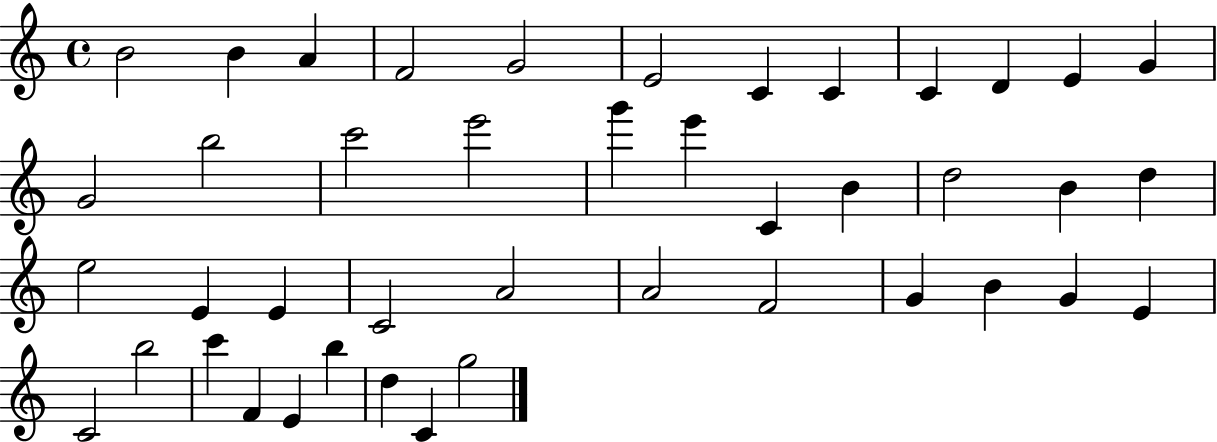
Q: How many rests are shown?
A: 0